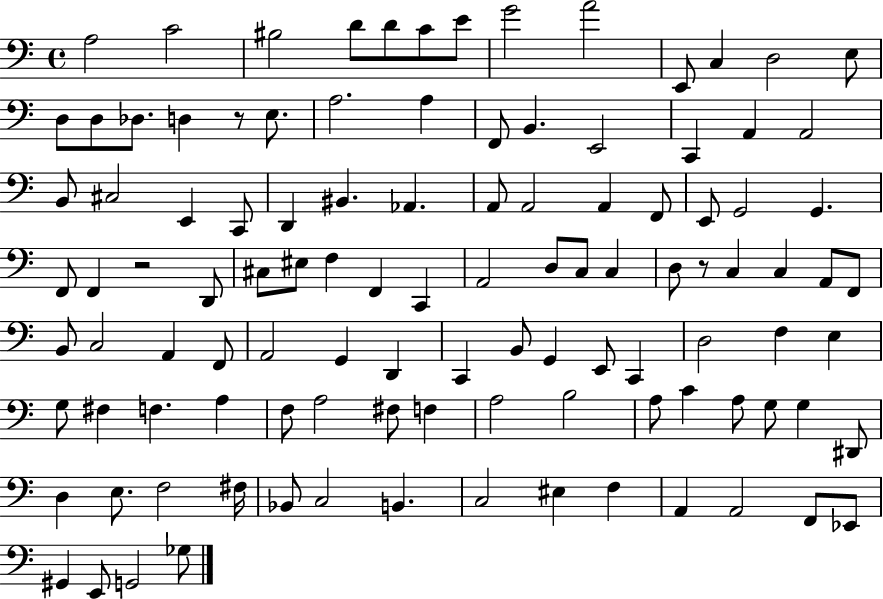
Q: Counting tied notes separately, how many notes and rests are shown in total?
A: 109